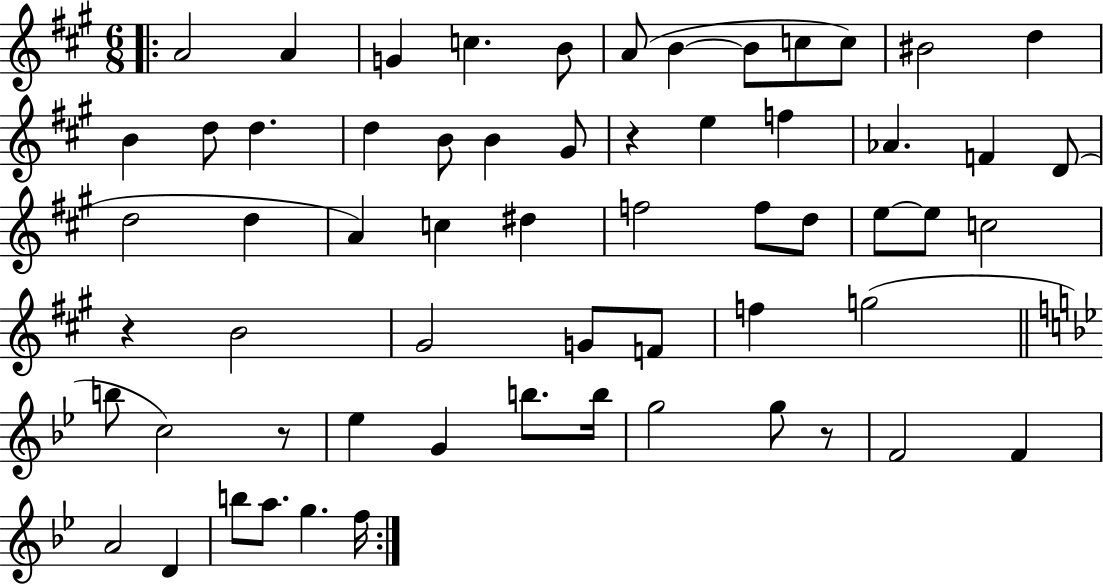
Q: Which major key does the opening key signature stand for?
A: A major